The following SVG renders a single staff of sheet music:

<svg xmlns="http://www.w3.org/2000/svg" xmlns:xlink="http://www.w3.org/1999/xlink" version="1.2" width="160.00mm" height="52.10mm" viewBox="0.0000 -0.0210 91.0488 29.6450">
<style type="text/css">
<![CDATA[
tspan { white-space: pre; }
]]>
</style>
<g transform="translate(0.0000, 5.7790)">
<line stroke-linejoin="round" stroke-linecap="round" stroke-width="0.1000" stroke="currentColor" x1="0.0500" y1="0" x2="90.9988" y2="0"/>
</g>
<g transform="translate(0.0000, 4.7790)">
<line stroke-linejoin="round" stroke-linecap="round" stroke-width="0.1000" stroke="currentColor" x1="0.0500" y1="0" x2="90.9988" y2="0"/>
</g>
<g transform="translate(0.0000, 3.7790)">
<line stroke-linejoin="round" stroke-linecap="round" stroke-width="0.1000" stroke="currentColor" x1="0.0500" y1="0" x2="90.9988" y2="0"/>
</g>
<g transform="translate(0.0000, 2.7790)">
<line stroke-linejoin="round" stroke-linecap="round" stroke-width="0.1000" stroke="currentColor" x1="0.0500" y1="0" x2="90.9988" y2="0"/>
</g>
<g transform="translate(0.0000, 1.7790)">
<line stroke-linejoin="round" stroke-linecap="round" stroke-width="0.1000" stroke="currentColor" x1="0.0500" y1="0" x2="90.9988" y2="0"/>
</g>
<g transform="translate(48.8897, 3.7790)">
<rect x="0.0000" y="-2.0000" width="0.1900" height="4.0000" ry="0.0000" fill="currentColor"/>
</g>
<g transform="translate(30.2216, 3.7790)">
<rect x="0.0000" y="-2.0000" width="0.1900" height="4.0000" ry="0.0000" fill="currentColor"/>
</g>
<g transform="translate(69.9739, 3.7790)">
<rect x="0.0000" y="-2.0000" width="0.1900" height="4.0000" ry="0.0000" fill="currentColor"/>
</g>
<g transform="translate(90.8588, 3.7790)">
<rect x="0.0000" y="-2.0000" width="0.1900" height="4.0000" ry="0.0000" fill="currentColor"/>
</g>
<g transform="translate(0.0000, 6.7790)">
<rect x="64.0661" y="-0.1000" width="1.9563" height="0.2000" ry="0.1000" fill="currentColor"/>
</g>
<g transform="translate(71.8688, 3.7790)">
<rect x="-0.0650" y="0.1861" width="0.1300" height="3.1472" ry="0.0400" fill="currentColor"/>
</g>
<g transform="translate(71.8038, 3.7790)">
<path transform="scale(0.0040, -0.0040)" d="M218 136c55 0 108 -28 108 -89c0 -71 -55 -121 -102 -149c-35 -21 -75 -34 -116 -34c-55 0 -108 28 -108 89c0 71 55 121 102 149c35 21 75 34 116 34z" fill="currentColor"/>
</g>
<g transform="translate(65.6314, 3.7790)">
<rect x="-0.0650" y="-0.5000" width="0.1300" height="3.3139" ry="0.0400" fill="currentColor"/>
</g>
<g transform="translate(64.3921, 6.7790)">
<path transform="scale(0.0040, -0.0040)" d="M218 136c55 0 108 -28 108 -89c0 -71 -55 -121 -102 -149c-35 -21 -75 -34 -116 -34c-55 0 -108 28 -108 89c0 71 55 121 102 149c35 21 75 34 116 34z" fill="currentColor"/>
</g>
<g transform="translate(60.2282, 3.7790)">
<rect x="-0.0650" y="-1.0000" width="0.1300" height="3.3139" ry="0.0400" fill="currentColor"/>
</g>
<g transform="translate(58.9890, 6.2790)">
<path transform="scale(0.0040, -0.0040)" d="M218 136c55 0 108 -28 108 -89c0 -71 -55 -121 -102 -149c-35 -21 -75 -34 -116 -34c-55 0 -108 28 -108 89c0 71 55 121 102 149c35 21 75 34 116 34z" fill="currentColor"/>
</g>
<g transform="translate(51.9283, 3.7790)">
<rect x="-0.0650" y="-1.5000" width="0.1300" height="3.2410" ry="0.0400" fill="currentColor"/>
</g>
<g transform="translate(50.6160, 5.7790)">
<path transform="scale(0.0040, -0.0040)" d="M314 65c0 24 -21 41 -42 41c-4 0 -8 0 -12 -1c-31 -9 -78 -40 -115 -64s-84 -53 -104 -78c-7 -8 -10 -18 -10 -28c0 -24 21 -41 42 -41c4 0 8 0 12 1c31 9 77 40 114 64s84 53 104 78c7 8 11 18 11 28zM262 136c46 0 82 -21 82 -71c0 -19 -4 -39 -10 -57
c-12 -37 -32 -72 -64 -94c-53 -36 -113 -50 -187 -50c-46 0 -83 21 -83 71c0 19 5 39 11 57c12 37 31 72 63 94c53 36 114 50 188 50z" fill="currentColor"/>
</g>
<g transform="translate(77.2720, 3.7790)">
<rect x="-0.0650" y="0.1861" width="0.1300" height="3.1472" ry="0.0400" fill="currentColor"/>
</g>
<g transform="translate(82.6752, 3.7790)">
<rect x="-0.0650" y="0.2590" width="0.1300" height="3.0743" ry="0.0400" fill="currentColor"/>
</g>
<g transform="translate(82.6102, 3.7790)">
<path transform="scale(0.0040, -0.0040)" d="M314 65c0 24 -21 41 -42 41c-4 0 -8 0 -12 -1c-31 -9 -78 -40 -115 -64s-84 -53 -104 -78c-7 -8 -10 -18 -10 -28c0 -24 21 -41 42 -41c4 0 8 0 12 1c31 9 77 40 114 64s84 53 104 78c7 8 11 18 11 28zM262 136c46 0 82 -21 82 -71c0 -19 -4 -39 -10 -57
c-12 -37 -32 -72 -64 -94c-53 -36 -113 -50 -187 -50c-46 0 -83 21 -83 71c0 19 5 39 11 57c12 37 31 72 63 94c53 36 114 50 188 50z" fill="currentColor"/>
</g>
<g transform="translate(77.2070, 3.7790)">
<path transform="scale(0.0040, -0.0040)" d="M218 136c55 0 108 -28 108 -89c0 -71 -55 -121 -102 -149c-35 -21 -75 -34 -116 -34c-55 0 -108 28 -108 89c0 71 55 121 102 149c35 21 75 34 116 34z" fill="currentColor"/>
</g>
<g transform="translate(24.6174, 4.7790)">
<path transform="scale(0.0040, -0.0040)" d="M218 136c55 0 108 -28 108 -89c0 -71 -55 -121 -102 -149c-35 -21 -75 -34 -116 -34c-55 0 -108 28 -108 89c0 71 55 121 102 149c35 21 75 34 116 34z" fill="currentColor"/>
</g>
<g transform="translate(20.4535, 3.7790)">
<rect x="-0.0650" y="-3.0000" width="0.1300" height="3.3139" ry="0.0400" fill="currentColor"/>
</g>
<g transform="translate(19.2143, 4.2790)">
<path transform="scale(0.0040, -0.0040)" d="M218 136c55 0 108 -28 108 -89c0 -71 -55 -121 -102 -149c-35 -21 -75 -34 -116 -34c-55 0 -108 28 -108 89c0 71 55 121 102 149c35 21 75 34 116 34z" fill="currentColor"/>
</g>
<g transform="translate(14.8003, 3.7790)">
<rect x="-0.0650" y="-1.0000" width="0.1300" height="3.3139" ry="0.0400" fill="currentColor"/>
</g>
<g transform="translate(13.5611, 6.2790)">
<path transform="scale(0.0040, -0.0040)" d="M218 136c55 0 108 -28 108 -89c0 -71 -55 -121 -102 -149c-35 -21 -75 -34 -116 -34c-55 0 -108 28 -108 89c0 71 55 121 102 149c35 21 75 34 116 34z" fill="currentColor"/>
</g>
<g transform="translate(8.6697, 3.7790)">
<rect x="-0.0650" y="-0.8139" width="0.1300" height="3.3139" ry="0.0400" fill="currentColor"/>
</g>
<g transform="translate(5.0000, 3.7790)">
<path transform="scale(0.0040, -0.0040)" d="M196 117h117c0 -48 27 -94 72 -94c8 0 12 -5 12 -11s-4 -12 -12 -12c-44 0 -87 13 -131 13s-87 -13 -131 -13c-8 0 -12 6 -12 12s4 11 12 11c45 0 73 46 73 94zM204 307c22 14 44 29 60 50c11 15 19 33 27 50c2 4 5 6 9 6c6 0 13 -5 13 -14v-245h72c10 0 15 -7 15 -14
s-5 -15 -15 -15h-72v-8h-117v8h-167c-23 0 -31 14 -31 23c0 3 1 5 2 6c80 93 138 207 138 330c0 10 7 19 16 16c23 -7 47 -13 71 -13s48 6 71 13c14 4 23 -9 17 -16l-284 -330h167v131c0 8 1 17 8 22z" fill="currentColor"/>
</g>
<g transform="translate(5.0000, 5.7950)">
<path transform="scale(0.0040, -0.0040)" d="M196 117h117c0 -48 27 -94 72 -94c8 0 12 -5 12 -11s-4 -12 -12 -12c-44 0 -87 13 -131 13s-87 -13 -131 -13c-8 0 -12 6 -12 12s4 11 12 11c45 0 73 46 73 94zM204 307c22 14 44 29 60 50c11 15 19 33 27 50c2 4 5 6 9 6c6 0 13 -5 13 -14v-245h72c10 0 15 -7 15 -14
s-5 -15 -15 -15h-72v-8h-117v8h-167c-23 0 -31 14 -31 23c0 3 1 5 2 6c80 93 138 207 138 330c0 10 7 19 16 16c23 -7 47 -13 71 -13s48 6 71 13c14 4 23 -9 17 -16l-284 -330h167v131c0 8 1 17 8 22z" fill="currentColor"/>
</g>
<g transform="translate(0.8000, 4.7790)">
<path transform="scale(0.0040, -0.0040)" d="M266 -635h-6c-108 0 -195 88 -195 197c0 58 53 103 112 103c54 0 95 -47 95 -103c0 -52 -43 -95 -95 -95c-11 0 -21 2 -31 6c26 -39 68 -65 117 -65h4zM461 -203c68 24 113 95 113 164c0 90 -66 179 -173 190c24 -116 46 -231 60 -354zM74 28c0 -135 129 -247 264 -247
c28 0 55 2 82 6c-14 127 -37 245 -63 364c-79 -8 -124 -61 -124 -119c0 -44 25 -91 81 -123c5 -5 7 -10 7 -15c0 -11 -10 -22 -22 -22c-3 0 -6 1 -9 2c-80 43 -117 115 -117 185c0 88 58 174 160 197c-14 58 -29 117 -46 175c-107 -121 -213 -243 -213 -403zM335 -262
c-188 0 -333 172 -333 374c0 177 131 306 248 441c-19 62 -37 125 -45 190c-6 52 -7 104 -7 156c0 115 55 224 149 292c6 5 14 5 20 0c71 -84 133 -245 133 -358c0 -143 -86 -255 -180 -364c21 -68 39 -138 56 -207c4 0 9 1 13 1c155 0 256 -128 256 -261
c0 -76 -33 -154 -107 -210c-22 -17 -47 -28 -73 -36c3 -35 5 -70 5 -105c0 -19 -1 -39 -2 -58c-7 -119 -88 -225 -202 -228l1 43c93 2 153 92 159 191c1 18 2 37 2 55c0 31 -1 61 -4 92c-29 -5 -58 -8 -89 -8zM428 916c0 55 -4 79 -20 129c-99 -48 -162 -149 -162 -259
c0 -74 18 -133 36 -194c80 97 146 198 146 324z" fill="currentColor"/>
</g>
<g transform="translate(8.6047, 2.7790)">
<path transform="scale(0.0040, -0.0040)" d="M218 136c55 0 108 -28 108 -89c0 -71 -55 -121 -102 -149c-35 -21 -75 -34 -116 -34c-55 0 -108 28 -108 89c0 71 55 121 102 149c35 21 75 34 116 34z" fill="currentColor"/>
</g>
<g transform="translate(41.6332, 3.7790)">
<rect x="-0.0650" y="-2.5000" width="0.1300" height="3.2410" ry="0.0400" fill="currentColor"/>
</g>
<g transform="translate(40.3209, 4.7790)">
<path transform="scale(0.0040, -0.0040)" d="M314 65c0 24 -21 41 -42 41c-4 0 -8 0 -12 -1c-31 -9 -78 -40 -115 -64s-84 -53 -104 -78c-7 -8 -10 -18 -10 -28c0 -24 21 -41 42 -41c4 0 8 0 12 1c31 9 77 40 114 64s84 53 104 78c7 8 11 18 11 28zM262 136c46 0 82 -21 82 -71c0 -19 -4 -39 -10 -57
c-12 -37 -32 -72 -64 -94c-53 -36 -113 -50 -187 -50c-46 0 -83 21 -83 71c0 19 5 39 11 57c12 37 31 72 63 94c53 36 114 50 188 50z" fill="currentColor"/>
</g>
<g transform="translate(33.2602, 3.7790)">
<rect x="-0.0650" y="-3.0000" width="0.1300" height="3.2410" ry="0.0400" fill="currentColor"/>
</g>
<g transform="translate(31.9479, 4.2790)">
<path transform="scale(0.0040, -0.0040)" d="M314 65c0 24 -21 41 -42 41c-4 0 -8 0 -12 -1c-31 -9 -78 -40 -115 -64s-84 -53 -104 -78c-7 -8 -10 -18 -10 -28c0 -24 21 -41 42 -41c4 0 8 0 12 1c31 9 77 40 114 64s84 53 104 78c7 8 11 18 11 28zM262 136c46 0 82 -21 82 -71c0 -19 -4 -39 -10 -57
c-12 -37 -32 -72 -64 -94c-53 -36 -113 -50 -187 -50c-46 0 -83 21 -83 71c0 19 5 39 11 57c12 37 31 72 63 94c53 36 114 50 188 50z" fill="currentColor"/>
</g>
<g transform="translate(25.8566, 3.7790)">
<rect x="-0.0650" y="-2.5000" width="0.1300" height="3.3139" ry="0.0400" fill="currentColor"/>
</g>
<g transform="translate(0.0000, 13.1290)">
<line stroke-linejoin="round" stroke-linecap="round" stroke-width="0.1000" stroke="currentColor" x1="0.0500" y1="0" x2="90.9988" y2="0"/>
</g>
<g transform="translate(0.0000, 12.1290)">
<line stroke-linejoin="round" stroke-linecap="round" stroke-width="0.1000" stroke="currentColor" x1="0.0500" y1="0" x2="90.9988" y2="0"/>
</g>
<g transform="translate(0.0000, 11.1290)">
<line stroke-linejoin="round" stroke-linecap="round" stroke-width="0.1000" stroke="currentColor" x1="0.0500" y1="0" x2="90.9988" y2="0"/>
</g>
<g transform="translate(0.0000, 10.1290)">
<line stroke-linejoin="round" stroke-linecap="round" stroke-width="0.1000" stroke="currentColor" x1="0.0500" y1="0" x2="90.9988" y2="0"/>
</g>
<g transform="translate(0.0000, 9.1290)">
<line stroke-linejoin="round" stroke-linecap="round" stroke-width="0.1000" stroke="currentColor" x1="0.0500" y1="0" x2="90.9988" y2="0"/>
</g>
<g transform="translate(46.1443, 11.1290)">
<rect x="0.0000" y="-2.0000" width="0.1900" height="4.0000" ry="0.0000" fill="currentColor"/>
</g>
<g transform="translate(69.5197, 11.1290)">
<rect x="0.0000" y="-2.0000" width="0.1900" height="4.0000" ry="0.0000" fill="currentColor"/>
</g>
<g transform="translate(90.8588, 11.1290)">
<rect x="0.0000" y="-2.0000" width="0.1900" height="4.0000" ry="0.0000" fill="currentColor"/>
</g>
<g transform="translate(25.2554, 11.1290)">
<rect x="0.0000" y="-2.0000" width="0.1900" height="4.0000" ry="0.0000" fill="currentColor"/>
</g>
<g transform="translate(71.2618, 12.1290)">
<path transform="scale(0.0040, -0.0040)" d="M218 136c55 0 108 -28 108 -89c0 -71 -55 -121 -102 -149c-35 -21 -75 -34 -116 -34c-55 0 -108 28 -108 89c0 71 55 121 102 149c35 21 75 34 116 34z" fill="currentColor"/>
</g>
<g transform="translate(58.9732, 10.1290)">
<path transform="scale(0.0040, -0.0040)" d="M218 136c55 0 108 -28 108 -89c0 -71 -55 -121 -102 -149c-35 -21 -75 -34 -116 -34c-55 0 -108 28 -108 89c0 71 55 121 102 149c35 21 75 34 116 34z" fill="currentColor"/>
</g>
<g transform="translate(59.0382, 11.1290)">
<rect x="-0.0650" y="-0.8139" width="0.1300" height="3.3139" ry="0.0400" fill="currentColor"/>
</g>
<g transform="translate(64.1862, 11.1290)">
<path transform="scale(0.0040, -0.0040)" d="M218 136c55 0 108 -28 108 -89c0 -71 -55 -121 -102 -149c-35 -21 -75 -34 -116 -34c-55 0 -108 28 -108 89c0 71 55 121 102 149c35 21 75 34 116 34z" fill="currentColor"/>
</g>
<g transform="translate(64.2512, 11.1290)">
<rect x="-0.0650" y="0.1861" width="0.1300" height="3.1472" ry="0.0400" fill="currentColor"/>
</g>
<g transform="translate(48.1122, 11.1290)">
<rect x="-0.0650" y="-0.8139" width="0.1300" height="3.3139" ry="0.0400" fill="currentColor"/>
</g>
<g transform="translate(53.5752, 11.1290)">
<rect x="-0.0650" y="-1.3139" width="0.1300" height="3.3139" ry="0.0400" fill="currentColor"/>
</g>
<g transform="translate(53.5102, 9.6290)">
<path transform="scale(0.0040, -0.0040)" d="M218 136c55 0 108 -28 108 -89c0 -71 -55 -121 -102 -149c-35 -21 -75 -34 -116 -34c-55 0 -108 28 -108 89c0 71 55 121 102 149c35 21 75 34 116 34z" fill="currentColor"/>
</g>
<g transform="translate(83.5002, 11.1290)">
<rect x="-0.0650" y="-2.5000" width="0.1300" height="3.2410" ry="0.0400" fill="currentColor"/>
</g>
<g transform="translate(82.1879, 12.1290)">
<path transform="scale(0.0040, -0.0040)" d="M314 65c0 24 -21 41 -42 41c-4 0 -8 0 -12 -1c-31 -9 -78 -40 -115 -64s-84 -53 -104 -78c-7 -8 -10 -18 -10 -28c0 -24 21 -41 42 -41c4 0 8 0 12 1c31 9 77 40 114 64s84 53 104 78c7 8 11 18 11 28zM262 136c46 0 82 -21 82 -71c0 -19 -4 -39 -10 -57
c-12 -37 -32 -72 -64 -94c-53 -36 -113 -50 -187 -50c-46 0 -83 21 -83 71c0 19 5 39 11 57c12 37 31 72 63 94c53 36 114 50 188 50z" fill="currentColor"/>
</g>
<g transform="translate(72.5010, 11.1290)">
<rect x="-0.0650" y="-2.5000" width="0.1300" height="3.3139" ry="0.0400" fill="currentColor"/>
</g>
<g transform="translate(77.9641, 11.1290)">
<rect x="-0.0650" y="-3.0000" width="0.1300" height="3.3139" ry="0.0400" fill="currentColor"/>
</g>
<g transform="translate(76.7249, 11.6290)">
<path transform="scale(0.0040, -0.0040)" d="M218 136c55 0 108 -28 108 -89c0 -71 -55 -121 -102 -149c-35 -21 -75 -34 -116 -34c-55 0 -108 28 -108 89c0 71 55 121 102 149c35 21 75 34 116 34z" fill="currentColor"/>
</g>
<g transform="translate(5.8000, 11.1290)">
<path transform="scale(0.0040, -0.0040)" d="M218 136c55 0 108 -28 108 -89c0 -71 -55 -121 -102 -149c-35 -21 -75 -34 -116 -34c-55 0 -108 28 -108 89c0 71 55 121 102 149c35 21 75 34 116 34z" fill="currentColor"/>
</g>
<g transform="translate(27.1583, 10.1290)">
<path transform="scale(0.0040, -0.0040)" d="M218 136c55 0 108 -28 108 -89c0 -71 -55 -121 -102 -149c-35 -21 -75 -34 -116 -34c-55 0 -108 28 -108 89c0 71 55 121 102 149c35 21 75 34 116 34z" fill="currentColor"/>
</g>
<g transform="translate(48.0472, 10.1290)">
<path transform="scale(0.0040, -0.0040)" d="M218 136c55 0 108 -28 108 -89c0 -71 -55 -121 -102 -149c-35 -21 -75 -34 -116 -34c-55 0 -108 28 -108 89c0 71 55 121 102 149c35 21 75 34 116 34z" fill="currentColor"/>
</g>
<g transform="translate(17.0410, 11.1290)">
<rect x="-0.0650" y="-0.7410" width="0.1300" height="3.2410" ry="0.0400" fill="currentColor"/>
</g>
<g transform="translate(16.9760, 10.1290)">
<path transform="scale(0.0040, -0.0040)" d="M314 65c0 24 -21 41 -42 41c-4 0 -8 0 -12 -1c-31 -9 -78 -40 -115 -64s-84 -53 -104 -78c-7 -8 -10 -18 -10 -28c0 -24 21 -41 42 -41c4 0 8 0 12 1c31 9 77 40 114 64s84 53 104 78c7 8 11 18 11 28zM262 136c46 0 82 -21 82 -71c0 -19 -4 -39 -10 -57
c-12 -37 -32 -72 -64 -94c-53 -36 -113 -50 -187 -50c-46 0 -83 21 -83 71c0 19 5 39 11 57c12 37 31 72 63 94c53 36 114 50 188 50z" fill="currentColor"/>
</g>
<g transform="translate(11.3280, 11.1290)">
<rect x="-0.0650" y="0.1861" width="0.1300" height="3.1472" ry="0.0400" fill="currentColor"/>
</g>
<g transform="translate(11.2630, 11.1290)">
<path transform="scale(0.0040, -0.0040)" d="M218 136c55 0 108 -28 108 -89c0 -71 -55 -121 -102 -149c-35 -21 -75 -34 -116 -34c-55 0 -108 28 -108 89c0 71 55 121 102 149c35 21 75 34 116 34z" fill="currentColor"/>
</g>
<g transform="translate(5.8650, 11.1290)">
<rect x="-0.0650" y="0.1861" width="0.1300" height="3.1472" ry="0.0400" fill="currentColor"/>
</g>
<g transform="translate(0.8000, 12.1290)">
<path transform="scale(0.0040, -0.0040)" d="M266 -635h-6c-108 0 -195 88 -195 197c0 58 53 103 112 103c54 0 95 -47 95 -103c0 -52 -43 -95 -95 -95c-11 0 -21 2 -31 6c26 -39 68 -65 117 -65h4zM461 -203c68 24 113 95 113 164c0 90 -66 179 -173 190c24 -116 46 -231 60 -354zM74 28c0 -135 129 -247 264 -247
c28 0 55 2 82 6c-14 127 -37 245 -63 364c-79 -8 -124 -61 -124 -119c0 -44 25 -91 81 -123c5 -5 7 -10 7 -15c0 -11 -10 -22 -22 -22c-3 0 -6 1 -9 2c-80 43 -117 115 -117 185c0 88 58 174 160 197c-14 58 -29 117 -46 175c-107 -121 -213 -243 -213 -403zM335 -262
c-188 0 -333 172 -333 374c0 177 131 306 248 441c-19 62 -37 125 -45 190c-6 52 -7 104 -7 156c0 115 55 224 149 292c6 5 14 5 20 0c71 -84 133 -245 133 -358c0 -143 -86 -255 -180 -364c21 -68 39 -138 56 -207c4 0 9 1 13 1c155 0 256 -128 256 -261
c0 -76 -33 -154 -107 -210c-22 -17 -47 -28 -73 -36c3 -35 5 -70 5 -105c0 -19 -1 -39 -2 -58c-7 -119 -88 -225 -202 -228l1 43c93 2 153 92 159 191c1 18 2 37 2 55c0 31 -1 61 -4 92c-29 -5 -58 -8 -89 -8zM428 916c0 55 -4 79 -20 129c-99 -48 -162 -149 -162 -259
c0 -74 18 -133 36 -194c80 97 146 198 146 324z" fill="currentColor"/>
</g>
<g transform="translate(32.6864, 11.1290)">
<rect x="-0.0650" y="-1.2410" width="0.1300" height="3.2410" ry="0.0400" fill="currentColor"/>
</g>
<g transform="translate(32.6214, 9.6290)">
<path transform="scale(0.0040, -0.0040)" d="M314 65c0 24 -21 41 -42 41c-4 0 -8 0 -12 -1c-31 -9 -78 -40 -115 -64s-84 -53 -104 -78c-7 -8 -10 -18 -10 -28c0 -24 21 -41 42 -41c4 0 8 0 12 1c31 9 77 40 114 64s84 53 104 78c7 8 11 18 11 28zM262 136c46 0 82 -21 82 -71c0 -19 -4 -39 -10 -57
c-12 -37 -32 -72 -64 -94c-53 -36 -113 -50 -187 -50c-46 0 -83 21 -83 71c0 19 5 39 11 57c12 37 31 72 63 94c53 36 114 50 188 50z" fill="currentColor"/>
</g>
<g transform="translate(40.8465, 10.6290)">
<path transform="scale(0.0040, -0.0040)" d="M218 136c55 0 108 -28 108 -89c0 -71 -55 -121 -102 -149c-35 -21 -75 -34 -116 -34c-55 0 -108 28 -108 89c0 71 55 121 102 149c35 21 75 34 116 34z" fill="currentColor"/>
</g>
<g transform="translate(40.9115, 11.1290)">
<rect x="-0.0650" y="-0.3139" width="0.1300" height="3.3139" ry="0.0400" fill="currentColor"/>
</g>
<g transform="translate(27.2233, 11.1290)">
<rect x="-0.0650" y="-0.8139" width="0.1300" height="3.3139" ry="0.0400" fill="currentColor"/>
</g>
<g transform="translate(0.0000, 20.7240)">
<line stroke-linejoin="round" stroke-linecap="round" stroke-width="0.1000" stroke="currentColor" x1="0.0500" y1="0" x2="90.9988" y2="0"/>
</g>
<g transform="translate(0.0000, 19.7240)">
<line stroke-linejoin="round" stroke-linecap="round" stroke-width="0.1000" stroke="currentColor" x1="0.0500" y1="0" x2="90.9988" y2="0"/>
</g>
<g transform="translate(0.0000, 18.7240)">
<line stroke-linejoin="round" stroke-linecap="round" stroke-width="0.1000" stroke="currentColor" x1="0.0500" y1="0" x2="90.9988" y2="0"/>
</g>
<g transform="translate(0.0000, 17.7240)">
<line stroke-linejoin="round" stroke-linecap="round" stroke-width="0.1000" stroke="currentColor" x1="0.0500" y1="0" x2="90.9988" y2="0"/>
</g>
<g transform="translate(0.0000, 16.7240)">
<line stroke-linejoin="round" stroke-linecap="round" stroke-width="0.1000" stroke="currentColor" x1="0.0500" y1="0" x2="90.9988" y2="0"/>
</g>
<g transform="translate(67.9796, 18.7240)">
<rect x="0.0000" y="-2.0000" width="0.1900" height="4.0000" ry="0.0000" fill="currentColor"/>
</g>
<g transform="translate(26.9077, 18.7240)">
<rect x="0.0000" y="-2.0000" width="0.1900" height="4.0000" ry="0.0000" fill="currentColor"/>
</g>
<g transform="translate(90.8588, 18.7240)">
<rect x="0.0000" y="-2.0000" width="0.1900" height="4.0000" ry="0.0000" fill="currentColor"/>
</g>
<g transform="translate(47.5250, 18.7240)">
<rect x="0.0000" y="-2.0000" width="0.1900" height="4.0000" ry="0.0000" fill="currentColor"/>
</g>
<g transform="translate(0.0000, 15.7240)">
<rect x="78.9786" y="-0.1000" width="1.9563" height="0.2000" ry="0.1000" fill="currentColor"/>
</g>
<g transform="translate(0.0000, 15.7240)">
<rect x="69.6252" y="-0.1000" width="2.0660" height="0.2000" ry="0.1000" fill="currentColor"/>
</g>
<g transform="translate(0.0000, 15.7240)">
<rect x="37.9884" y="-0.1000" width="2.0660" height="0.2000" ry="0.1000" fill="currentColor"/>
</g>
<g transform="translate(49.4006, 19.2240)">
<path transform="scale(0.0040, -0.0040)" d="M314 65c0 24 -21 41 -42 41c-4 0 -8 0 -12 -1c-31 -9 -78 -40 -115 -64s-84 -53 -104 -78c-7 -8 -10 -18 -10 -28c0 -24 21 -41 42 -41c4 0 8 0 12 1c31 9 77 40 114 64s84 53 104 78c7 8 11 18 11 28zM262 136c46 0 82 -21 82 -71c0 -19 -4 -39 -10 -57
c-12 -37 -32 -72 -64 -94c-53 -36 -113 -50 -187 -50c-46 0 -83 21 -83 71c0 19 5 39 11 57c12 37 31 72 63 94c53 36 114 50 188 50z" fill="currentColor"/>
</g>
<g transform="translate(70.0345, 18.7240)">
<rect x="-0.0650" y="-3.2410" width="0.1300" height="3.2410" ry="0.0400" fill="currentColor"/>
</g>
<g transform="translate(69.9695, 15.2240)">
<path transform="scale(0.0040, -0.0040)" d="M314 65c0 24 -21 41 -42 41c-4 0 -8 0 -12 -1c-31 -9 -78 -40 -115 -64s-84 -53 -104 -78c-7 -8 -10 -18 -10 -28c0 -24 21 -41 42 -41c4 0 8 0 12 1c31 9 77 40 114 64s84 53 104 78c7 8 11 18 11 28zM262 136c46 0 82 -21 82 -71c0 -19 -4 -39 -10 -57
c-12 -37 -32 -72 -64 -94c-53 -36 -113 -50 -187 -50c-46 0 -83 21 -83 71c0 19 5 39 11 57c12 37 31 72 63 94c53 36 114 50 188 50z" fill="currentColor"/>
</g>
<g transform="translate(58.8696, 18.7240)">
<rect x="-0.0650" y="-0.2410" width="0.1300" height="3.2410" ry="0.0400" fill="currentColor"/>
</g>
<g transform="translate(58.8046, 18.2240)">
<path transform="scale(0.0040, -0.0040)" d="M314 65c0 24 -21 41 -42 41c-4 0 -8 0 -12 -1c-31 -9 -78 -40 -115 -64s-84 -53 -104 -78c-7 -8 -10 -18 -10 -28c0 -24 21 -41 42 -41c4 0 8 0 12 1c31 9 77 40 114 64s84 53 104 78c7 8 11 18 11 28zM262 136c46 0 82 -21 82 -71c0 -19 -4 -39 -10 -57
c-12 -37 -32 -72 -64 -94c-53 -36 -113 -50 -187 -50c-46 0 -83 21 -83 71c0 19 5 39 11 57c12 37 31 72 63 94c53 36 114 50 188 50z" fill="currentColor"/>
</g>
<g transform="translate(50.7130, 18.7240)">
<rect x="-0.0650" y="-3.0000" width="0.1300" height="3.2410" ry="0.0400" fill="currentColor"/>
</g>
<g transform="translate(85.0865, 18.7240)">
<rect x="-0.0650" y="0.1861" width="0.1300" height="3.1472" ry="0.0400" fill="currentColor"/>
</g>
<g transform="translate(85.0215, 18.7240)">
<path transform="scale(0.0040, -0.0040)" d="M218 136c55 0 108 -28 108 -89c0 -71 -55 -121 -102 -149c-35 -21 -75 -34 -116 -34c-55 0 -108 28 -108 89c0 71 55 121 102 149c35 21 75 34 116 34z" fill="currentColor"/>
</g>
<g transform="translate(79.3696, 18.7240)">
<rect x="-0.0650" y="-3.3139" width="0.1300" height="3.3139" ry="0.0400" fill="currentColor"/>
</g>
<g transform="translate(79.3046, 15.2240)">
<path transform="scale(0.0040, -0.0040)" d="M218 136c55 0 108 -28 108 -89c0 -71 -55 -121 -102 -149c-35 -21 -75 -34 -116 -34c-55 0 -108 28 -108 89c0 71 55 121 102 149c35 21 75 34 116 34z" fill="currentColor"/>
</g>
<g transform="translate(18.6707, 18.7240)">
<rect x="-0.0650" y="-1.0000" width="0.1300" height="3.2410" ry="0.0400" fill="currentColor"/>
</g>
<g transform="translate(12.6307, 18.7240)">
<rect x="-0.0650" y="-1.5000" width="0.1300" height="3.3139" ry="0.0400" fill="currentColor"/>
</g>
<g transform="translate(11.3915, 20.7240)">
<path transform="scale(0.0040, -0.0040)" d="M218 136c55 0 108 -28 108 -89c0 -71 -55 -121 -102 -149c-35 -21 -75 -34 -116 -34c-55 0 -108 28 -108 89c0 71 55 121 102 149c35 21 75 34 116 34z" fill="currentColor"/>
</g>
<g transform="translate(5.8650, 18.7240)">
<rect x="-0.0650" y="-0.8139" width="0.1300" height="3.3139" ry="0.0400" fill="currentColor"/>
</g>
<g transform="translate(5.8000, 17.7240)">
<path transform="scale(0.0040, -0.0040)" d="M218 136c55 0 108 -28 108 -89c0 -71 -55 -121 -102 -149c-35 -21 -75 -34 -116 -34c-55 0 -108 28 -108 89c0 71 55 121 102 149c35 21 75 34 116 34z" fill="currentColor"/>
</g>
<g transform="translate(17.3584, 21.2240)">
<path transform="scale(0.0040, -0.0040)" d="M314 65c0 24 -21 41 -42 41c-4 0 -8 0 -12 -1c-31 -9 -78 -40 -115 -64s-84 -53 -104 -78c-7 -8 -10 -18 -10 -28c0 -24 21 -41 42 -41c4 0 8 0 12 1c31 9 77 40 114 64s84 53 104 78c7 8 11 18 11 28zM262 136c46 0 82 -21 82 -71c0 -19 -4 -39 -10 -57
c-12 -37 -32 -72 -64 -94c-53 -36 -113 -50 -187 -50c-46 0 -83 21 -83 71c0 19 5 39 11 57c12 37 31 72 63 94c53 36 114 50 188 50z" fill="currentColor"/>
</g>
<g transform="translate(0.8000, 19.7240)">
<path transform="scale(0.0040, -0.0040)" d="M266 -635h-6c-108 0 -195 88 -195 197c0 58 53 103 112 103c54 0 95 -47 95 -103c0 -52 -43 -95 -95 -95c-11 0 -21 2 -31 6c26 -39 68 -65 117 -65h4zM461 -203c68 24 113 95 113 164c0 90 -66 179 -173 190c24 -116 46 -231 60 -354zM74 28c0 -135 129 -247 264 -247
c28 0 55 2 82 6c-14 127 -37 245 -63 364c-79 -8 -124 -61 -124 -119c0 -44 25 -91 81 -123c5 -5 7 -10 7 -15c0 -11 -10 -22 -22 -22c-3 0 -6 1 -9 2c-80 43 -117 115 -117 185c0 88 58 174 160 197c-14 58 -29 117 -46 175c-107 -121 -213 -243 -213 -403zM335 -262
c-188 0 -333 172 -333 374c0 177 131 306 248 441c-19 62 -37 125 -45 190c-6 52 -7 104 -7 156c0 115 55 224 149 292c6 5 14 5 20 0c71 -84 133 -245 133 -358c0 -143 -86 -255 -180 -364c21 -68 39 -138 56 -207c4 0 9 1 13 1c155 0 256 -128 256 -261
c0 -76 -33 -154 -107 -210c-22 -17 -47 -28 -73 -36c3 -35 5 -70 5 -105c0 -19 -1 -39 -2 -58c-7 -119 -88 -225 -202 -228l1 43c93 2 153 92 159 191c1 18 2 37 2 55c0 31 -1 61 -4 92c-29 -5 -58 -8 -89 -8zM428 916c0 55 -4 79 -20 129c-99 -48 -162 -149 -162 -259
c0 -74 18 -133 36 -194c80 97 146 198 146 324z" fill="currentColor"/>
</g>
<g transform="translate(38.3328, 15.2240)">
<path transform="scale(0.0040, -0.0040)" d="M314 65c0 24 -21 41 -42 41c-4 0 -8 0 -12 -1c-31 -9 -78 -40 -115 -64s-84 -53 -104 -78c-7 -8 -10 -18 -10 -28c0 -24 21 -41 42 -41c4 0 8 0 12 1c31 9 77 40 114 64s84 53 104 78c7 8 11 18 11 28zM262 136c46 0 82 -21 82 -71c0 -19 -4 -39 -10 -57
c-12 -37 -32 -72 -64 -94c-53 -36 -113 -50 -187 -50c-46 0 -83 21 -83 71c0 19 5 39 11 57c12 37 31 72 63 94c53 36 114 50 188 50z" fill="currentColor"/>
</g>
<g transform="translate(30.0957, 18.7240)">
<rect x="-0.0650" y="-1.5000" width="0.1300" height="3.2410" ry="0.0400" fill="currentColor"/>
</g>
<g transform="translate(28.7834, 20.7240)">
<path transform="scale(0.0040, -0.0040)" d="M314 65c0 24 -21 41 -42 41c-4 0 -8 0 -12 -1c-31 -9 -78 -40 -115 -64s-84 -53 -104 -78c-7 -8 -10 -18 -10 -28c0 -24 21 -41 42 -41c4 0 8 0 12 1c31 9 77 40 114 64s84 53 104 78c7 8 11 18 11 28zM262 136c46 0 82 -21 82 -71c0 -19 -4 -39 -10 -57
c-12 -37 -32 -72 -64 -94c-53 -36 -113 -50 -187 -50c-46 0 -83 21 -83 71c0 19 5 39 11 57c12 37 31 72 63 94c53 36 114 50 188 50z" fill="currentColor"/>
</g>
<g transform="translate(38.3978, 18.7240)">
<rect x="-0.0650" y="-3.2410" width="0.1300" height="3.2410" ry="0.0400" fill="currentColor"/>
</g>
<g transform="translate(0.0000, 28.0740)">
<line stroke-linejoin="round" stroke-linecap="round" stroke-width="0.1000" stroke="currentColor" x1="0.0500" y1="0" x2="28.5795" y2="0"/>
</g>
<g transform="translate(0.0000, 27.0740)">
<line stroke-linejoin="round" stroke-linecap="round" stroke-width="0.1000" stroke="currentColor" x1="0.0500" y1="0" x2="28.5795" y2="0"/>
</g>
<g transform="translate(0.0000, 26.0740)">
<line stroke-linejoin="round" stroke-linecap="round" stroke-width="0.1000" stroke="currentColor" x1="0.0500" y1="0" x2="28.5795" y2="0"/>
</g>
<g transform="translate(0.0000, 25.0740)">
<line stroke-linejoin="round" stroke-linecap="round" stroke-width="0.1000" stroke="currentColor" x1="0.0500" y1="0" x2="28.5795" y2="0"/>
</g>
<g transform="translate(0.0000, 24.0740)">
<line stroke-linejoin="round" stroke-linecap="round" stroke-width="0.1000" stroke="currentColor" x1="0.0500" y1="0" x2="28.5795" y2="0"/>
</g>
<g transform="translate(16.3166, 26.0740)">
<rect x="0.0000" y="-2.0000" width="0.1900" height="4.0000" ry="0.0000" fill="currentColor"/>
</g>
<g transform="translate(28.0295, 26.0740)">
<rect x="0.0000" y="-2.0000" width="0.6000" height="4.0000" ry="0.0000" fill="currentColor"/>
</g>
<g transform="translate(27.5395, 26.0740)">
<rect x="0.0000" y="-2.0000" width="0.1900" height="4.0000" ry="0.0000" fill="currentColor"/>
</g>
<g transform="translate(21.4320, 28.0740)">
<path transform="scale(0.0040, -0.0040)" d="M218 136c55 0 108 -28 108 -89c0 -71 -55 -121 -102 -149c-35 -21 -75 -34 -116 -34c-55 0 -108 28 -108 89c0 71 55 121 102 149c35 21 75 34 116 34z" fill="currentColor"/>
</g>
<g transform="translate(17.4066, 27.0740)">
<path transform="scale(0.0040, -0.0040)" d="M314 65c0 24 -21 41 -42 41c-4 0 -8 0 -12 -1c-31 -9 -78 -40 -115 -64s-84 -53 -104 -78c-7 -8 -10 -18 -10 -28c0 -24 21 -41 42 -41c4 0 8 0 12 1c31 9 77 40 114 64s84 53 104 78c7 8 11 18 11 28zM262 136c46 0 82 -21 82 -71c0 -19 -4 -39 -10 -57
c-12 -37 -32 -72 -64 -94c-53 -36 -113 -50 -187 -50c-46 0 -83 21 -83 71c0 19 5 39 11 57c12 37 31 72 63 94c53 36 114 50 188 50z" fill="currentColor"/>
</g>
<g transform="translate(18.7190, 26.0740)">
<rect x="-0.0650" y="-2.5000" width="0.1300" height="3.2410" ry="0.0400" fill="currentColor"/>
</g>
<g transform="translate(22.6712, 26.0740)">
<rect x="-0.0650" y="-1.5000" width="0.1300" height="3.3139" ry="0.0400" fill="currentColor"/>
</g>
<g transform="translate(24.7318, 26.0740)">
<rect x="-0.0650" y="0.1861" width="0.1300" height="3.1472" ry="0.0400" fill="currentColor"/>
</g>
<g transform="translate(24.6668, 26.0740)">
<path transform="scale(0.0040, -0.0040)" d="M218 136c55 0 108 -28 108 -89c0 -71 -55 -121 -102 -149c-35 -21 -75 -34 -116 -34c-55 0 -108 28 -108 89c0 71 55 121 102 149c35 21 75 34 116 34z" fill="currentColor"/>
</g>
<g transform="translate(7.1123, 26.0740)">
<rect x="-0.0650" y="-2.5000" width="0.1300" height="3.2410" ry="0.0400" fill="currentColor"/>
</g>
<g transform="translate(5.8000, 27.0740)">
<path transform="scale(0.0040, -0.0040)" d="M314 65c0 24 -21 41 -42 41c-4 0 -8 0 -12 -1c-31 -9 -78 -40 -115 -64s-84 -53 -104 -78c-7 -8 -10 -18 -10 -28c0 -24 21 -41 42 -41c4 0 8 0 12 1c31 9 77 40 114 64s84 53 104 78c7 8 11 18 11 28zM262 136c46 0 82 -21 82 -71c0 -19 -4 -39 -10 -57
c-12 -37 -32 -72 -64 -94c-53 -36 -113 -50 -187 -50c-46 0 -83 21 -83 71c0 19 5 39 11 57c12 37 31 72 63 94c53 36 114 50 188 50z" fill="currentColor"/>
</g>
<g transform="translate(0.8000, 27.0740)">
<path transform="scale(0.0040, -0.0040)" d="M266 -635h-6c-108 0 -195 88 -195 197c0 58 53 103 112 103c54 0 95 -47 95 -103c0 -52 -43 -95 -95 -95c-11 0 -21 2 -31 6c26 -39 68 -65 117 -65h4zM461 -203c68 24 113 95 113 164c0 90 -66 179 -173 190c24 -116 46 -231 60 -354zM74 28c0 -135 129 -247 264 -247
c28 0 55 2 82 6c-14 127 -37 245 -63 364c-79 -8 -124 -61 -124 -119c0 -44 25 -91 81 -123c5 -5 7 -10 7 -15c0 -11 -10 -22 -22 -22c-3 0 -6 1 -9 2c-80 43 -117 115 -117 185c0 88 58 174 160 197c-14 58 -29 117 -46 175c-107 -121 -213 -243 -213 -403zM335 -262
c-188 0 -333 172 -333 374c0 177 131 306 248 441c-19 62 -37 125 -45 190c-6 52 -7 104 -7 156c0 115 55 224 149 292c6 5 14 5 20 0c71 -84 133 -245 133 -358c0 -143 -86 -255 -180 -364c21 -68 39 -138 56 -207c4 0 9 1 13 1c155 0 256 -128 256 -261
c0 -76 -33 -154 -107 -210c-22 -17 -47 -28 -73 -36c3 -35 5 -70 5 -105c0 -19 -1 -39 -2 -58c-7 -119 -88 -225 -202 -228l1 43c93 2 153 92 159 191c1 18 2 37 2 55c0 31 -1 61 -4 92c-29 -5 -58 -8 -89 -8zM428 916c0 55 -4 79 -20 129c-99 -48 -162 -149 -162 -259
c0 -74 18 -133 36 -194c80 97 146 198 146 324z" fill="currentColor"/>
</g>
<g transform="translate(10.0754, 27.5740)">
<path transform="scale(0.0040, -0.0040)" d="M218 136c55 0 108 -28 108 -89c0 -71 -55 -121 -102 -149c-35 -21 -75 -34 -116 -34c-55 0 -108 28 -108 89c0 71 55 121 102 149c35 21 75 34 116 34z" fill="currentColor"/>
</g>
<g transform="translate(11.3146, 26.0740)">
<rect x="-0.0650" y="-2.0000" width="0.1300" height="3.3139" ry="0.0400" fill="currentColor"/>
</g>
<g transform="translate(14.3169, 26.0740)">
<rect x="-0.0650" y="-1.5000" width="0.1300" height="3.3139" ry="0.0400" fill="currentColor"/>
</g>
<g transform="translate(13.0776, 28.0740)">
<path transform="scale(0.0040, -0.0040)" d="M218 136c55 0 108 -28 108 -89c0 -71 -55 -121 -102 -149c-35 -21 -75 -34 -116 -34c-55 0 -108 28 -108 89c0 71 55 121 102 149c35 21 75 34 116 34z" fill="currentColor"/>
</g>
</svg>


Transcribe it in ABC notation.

X:1
T:
M:4/4
L:1/8
K:C
d2 D2 A2 G2 | A4 G4 | E4 D2 C2 | B2 B2 B4 |
B2 B2 d4 | d2 e4 c2 | d2 e2 d2 B2 | G2 A2 G4 |
d2 E2 D4 | E4 b4 | A4 c4 | b4 b2 B2 |
G4 F2 E2 | G4 E2 B2 |]